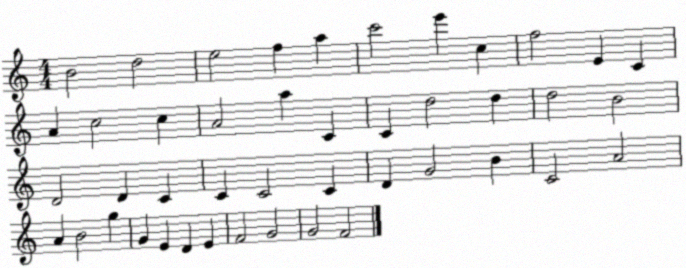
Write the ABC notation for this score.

X:1
T:
M:4/4
L:1/8
K:C
B4 d4 | e4 f2 a2 | c'4 e'2 c2 | f4 E2 C2 |
A2 c4 c2 | A4 a2 C2 | C2 d4 d2 | d4 B4 |
D4 D2 C2 | C2 C4 C2 | D2 G4 B2 | C4 A4 |
A2 B4 g2 | G2 E2 D2 E2 | F4 G4 | G4 F4 |]